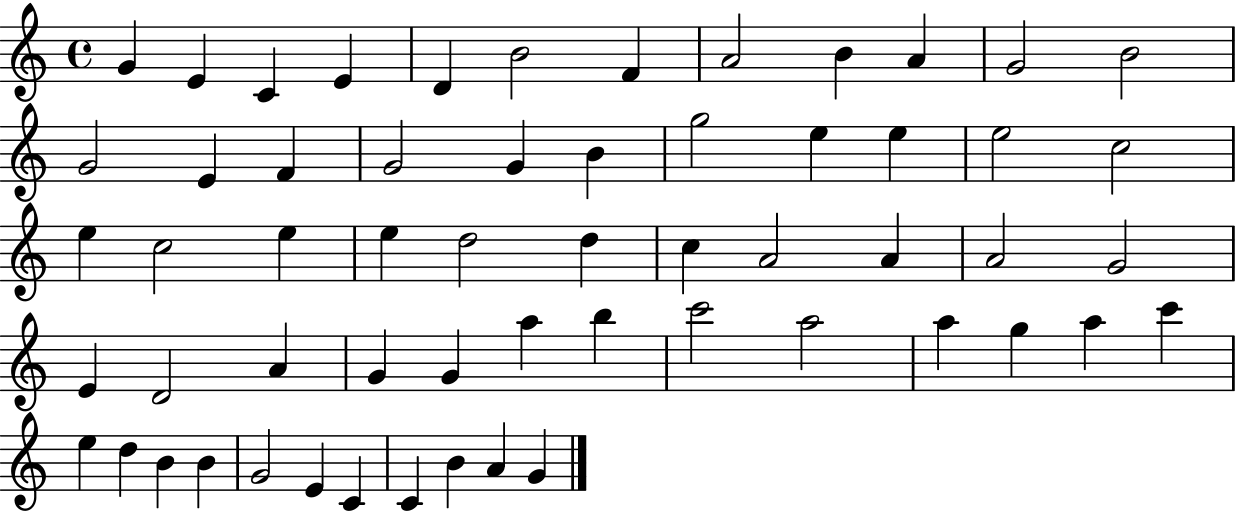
{
  \clef treble
  \time 4/4
  \defaultTimeSignature
  \key c \major
  g'4 e'4 c'4 e'4 | d'4 b'2 f'4 | a'2 b'4 a'4 | g'2 b'2 | \break g'2 e'4 f'4 | g'2 g'4 b'4 | g''2 e''4 e''4 | e''2 c''2 | \break e''4 c''2 e''4 | e''4 d''2 d''4 | c''4 a'2 a'4 | a'2 g'2 | \break e'4 d'2 a'4 | g'4 g'4 a''4 b''4 | c'''2 a''2 | a''4 g''4 a''4 c'''4 | \break e''4 d''4 b'4 b'4 | g'2 e'4 c'4 | c'4 b'4 a'4 g'4 | \bar "|."
}